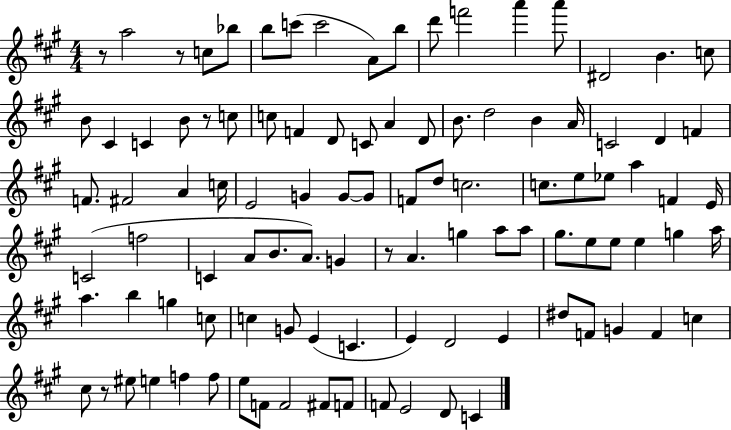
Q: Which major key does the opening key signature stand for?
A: A major